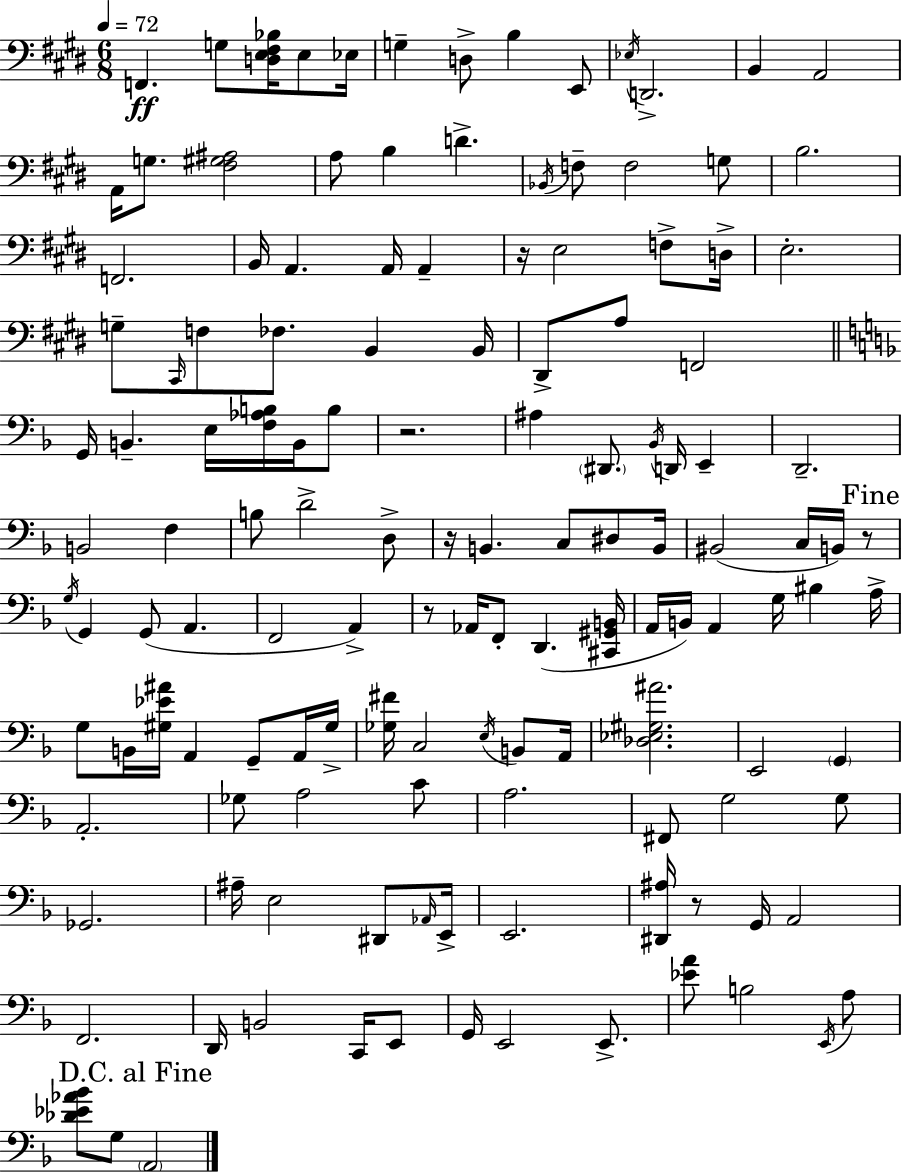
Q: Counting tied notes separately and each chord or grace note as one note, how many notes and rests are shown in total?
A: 136